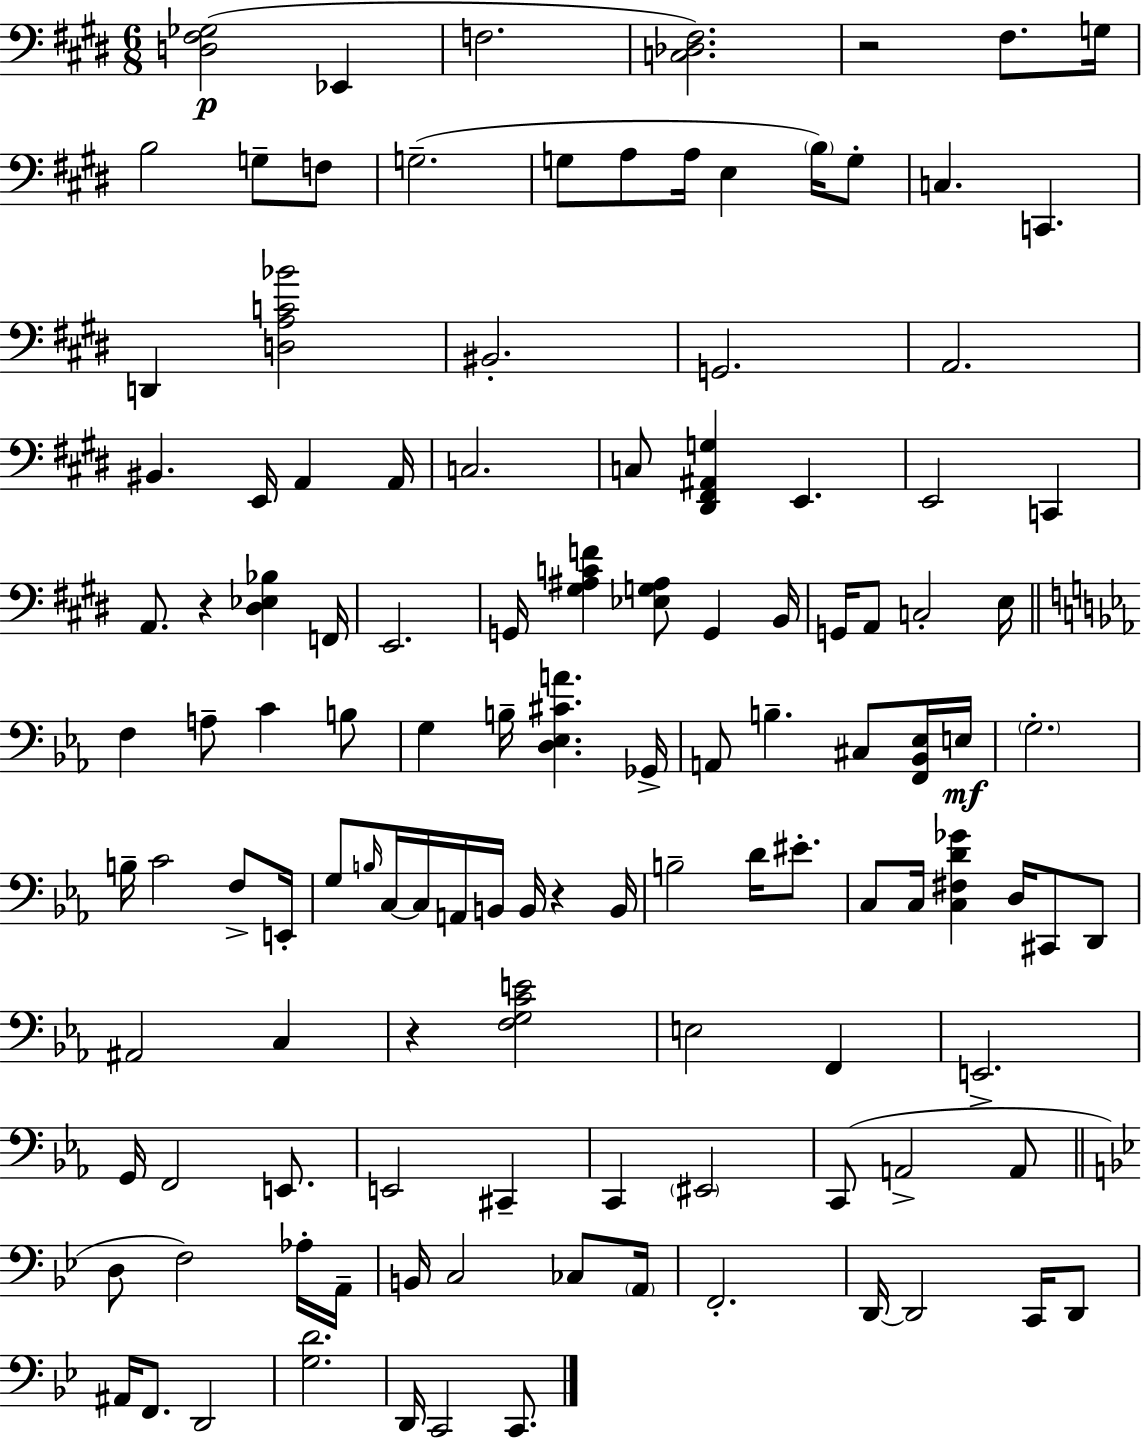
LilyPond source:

{
  \clef bass
  \numericTimeSignature
  \time 6/8
  \key e \major
  <d fis ges>2(\p ees,4 | f2. | <c des fis>2.) | r2 fis8. g16 | \break b2 g8-- f8 | g2.--( | g8 a8 a16 e4 \parenthesize b16) g8-. | c4. c,4. | \break d,4 <d a c' bes'>2 | bis,2.-. | g,2. | a,2. | \break bis,4. e,16 a,4 a,16 | c2. | c8 <dis, fis, ais, g>4 e,4. | e,2 c,4 | \break a,8. r4 <dis ees bes>4 f,16 | e,2. | g,16 <gis ais c' f'>4 <ees g ais>8 g,4 b,16 | g,16 a,8 c2-. e16 | \break \bar "||" \break \key c \minor f4 a8-- c'4 b8 | g4 b16-- <d ees cis' a'>4. ges,16-> | a,8 b4.-- cis8 <f, bes, ees>16 e16\mf | \parenthesize g2.-. | \break b16-- c'2 f8-> e,16-. | g8 \grace { b16 } c16~ c16 a,16 b,16 b,16 r4 b,16 | b2-- d'16 eis'8.-. | c8 c16 <c fis d' ges'>4 d16 cis,8 d,8 | \break ais,2 c4 | r4 <f g c' e'>2 | e2 f,4 | e,2.-> | \break g,16 f,2 e,8. | e,2 cis,4-- | c,4 \parenthesize eis,2 | c,8( a,2-> a,8 | \break \bar "||" \break \key bes \major d8 f2) aes16-. a,16-- | b,16 c2 ces8 \parenthesize a,16 | f,2.-. | d,16~ d,2 c,16 d,8 | \break ais,16 f,8. d,2 | <g d'>2. | d,16 c,2 c,8. | \bar "|."
}